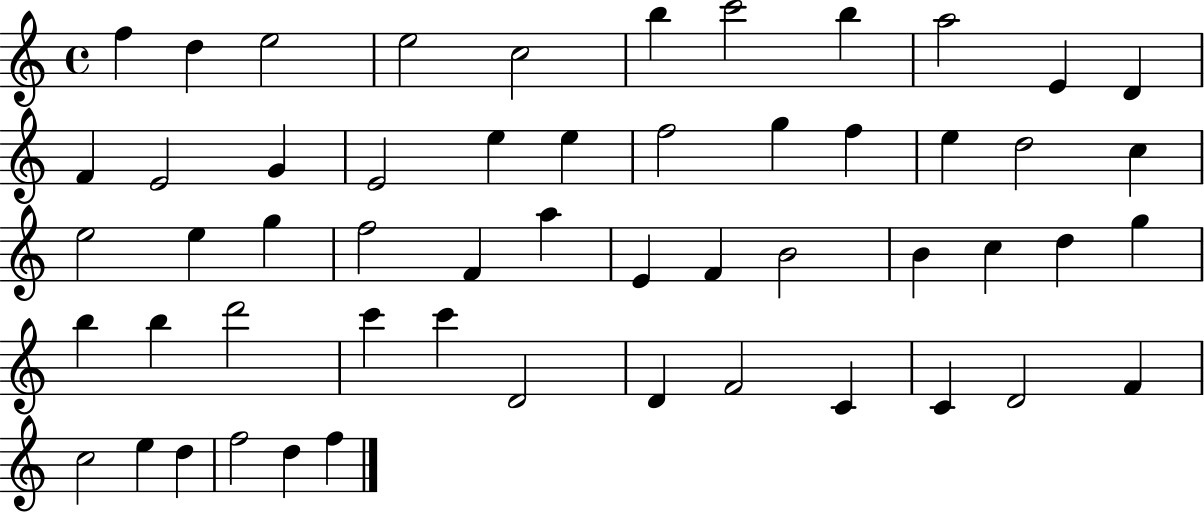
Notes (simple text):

F5/q D5/q E5/h E5/h C5/h B5/q C6/h B5/q A5/h E4/q D4/q F4/q E4/h G4/q E4/h E5/q E5/q F5/h G5/q F5/q E5/q D5/h C5/q E5/h E5/q G5/q F5/h F4/q A5/q E4/q F4/q B4/h B4/q C5/q D5/q G5/q B5/q B5/q D6/h C6/q C6/q D4/h D4/q F4/h C4/q C4/q D4/h F4/q C5/h E5/q D5/q F5/h D5/q F5/q